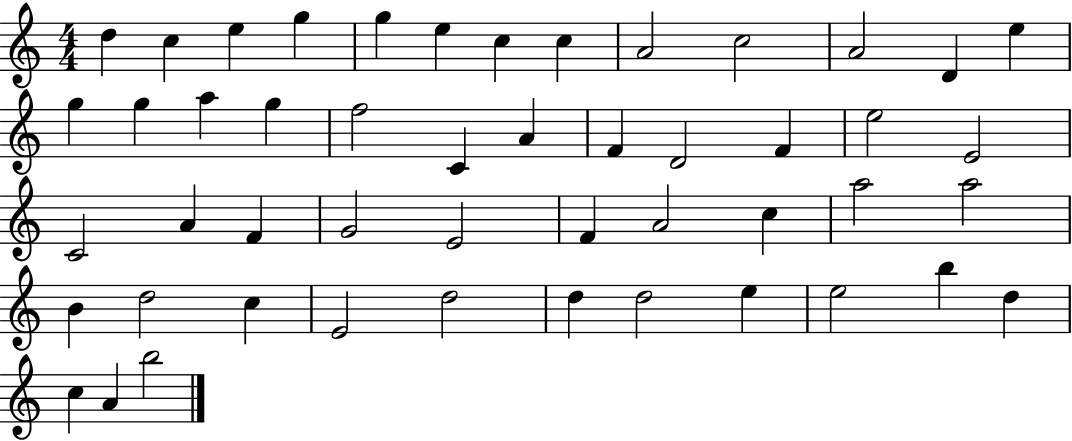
{
  \clef treble
  \numericTimeSignature
  \time 4/4
  \key c \major
  d''4 c''4 e''4 g''4 | g''4 e''4 c''4 c''4 | a'2 c''2 | a'2 d'4 e''4 | \break g''4 g''4 a''4 g''4 | f''2 c'4 a'4 | f'4 d'2 f'4 | e''2 e'2 | \break c'2 a'4 f'4 | g'2 e'2 | f'4 a'2 c''4 | a''2 a''2 | \break b'4 d''2 c''4 | e'2 d''2 | d''4 d''2 e''4 | e''2 b''4 d''4 | \break c''4 a'4 b''2 | \bar "|."
}